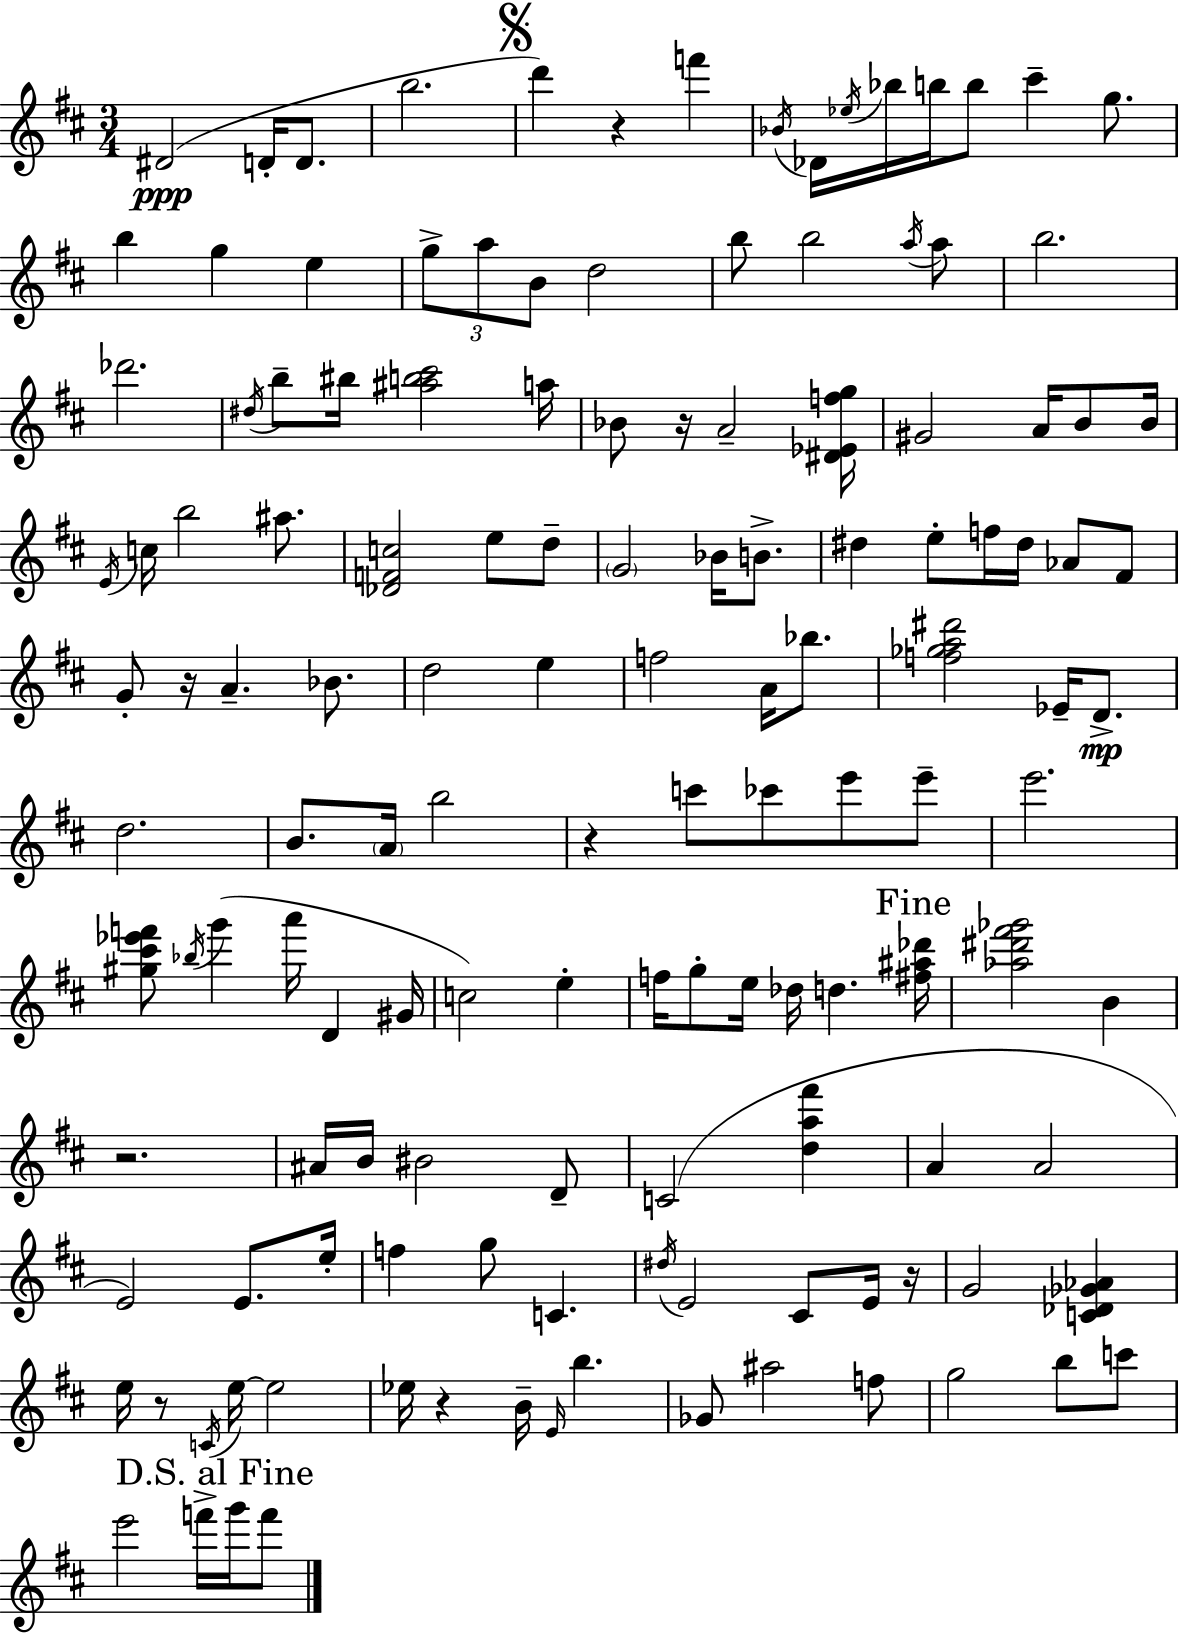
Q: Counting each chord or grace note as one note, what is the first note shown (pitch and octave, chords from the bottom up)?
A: D#4